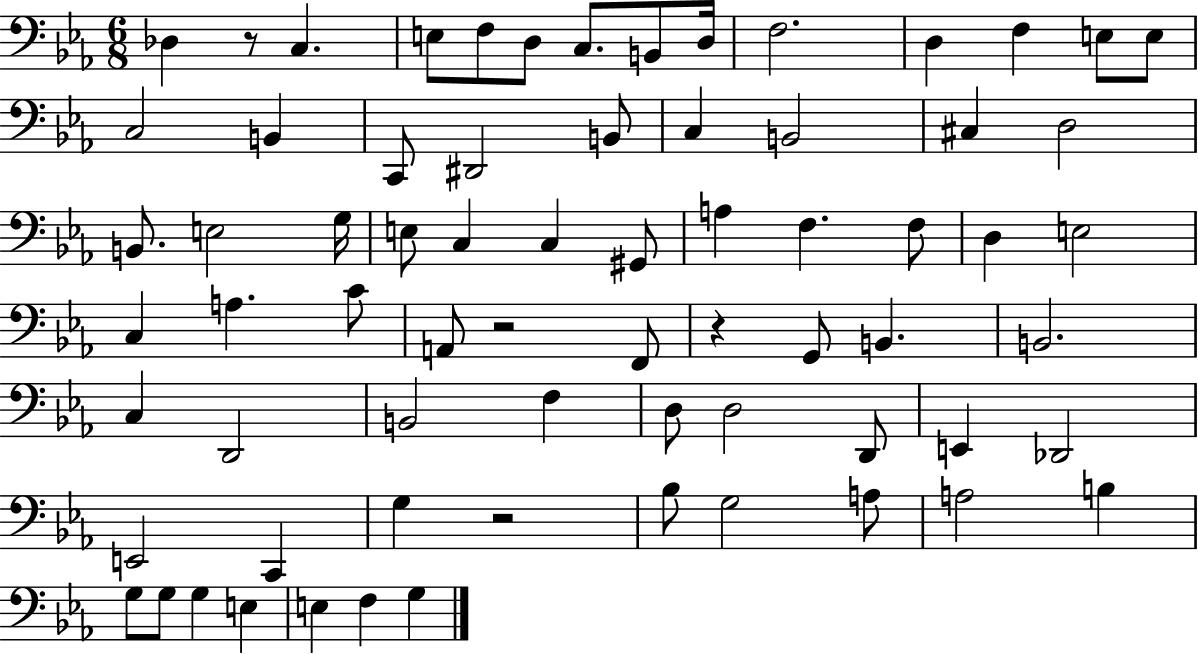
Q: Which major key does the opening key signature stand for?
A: Eb major